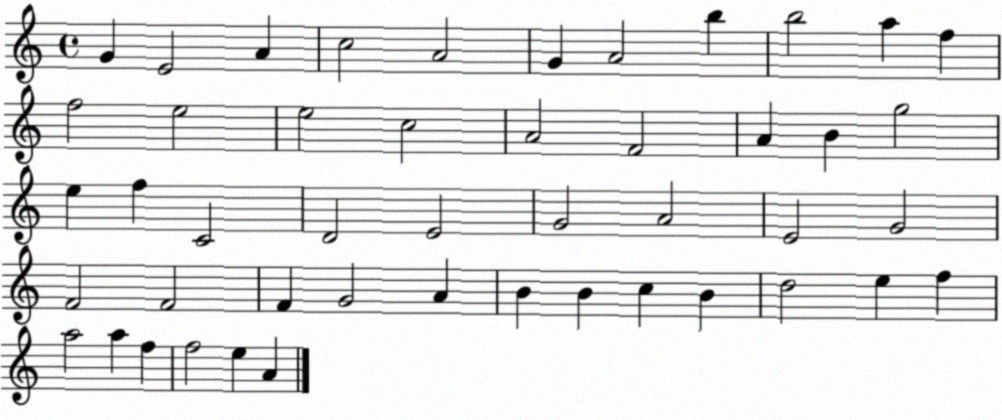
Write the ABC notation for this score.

X:1
T:
M:C
L:1/8
K:C
G2 E4 A2 | c4 A4 | G2 A4 b2 | b4 a2 f2 |
f4 e4 | e4 c4 | A4 F4 | A2 B2 g4 |
e2 f2 C4 | D4 E4 | G4 A4 | E4 G4 |
F4 F4 | F2 G4 A2 | B2 B2 c2 B2 | d4 e2 f2 |
a4 a2 f2 | f4 e2 A2 |]